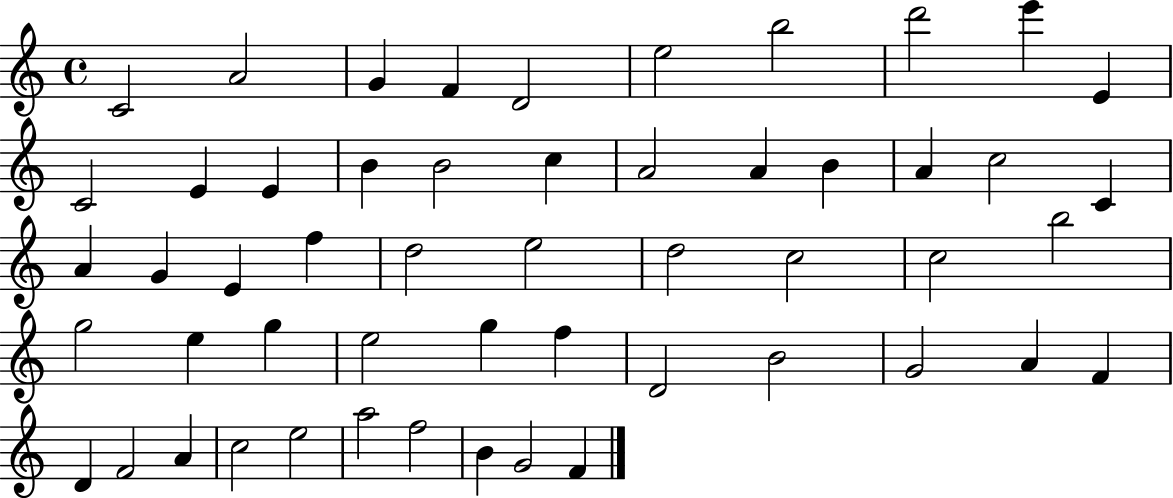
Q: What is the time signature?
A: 4/4